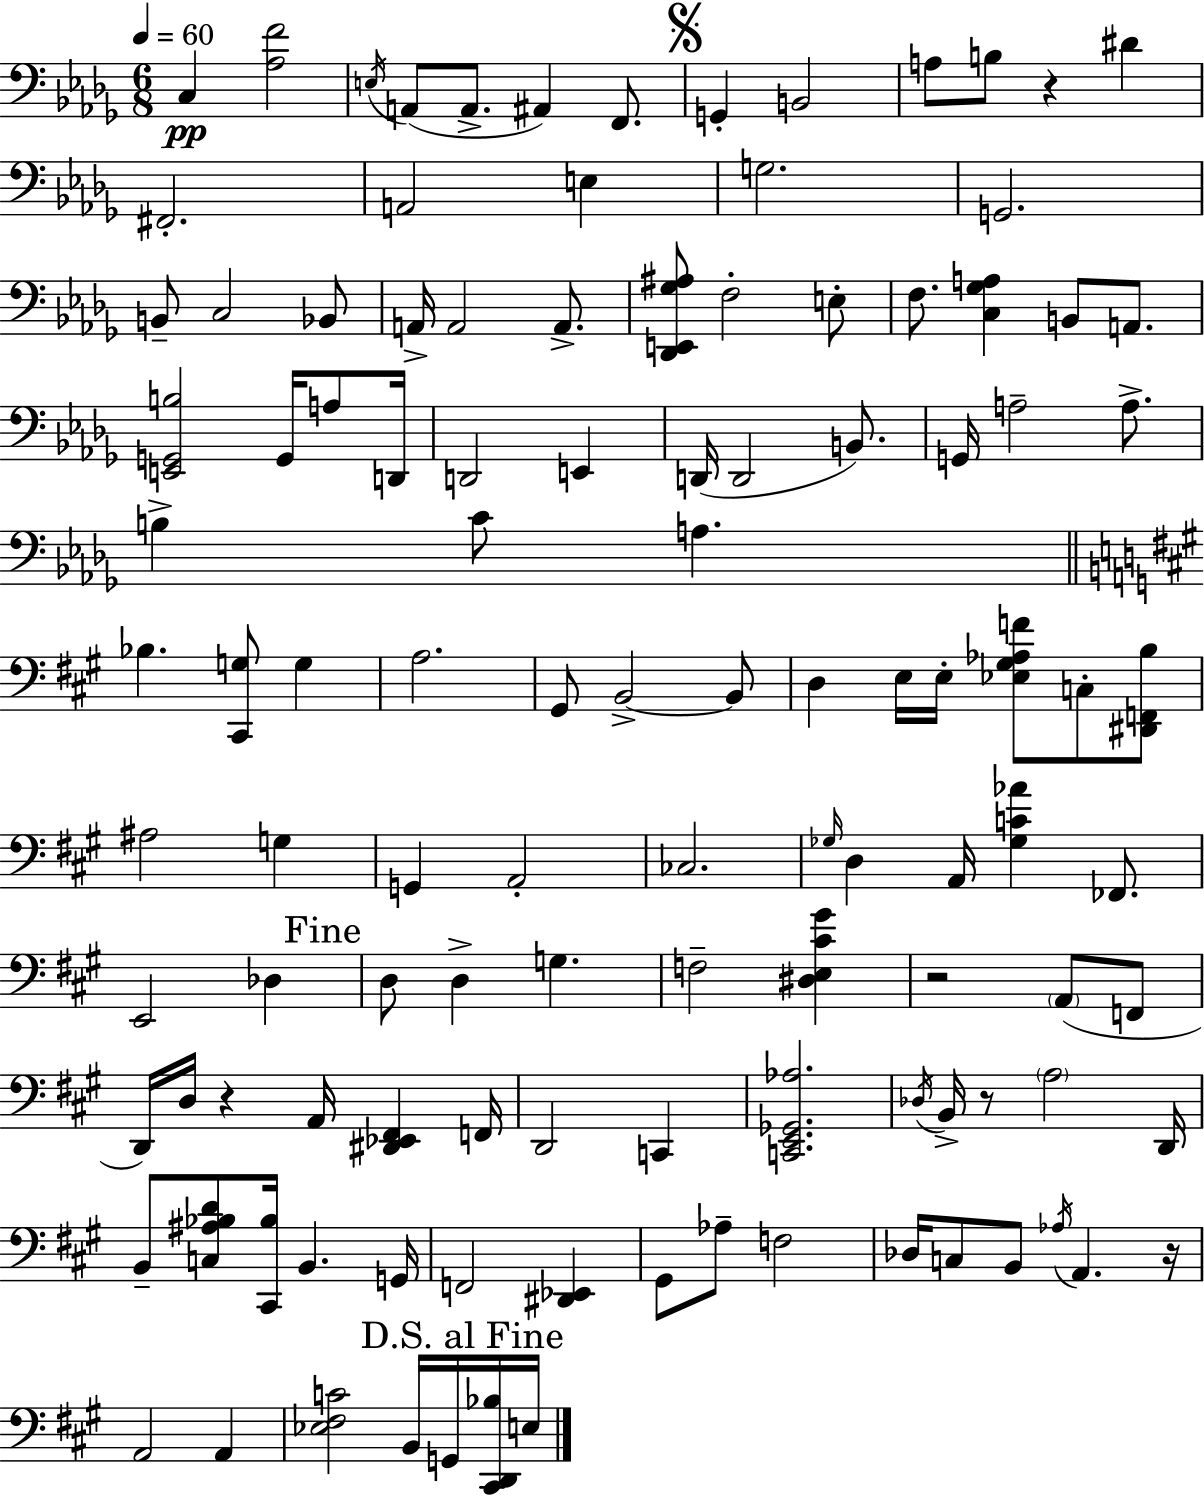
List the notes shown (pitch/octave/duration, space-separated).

C3/q [Ab3,F4]/h {E3/s} A2/e A2/e. A#2/q F2/e. G2/q B2/h A3/e B3/e R/q D#4/q F#2/h. A2/h E3/q G3/h. G2/h. B2/e C3/h Bb2/e A2/s A2/h A2/e. [Db2,E2,Gb3,A#3]/e F3/h E3/e F3/e. [C3,Gb3,A3]/q B2/e A2/e. [E2,G2,B3]/h G2/s A3/e D2/s D2/h E2/q D2/s D2/h B2/e. G2/s A3/h A3/e. B3/q C4/e A3/q. Bb3/q. [C#2,G3]/e G3/q A3/h. G#2/e B2/h B2/e D3/q E3/s E3/s [Eb3,G#3,Ab3,F4]/e C3/e [D#2,F2,B3]/e A#3/h G3/q G2/q A2/h Cb3/h. {Gb3/s} D3/q A2/s [Gb3,C4,Ab4]/q Fb2/e. E2/h Db3/q D3/e D3/q G3/q. F3/h [D#3,E3,C#4,G#4]/q R/h A2/e F2/e D2/s D3/s R/q A2/s [D#2,Eb2,F#2]/q F2/s D2/h C2/q [C2,E2,Gb2,Ab3]/h. {Db3/s} B2/s R/e A3/h D2/s B2/e [C3,A#3,Bb3,D4]/e [C#2,Bb3]/s B2/q. G2/s F2/h [D#2,Eb2]/q G#2/e Ab3/e F3/h Db3/s C3/e B2/e {Ab3/s} A2/q. R/s A2/h A2/q [Eb3,F#3,C4]/h B2/s G2/s [C#2,D2,Bb3]/s E3/s